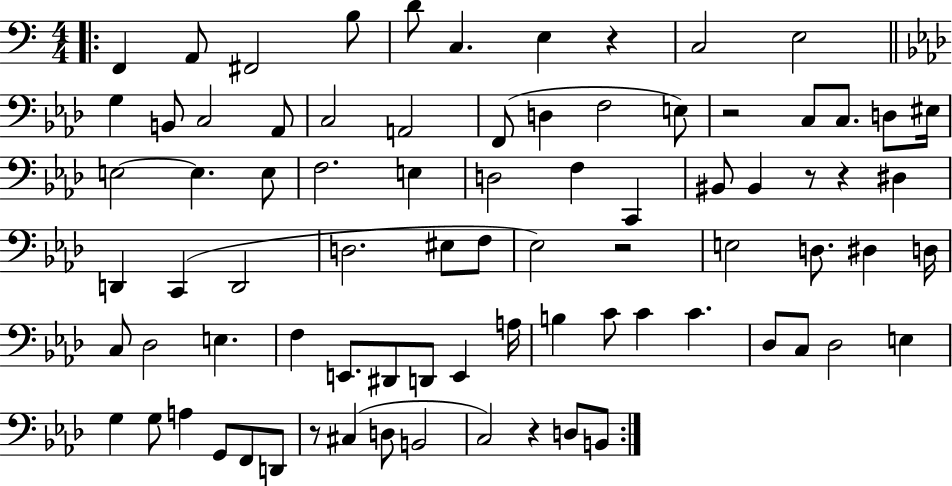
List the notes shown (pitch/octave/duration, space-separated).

F2/q A2/e F#2/h B3/e D4/e C3/q. E3/q R/q C3/h E3/h G3/q B2/e C3/h Ab2/e C3/h A2/h F2/e D3/q F3/h E3/e R/h C3/e C3/e. D3/e E#3/s E3/h E3/q. E3/e F3/h. E3/q D3/h F3/q C2/q B#2/e B#2/q R/e R/q D#3/q D2/q C2/q D2/h D3/h. E#3/e F3/e Eb3/h R/h E3/h D3/e. D#3/q D3/s C3/e Db3/h E3/q. F3/q E2/e. D#2/e D2/e E2/q A3/s B3/q C4/e C4/q C4/q. Db3/e C3/e Db3/h E3/q G3/q G3/e A3/q G2/e F2/e D2/e R/e C#3/q D3/e B2/h C3/h R/q D3/e B2/e